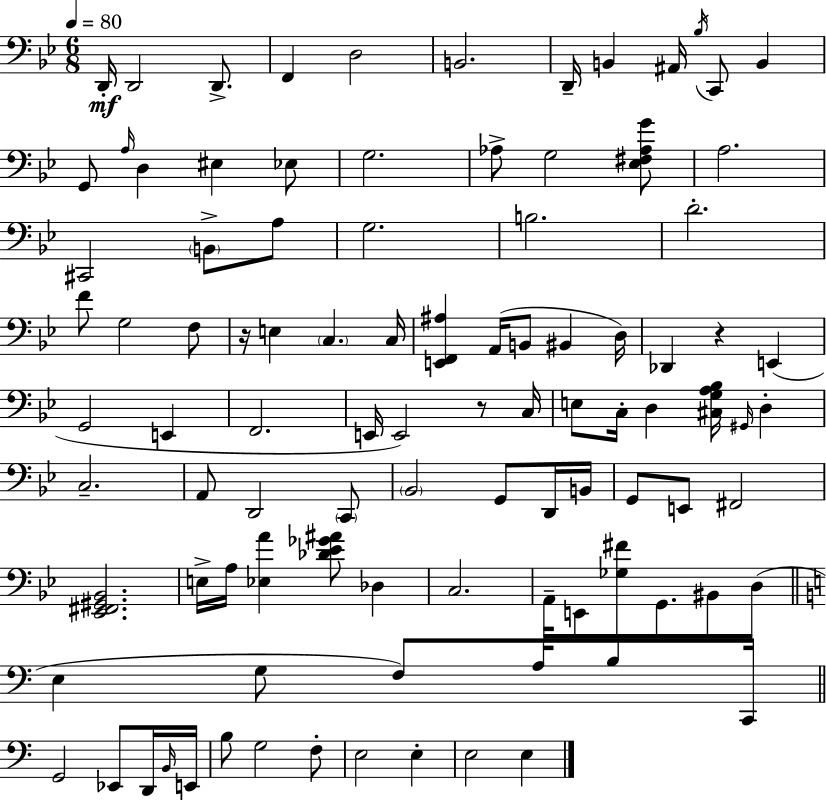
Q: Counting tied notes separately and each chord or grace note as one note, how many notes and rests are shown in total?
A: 98